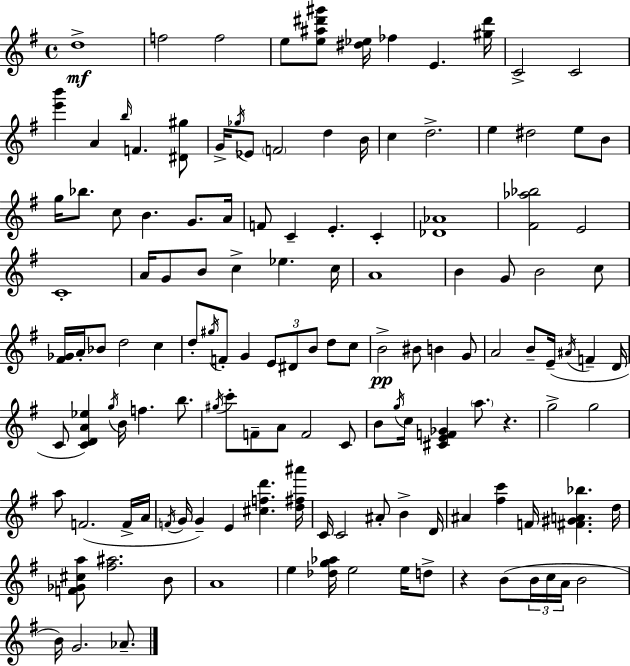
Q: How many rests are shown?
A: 2